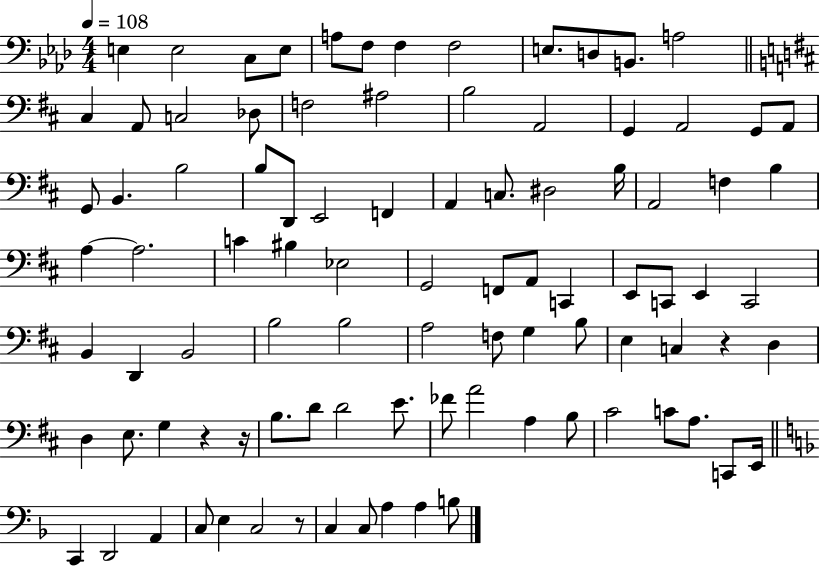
E3/q E3/h C3/e E3/e A3/e F3/e F3/q F3/h E3/e. D3/e B2/e. A3/h C#3/q A2/e C3/h Db3/e F3/h A#3/h B3/h A2/h G2/q A2/h G2/e A2/e G2/e B2/q. B3/h B3/e D2/e E2/h F2/q A2/q C3/e. D#3/h B3/s A2/h F3/q B3/q A3/q A3/h. C4/q B#3/q Eb3/h G2/h F2/e A2/e C2/q E2/e C2/e E2/q C2/h B2/q D2/q B2/h B3/h B3/h A3/h F3/e G3/q B3/e E3/q C3/q R/q D3/q D3/q E3/e. G3/q R/q R/s B3/e. D4/e D4/h E4/e. Fb4/e A4/h A3/q B3/e C#4/h C4/e A3/e. C2/e E2/s C2/q D2/h A2/q C3/e E3/q C3/h R/e C3/q C3/e A3/q A3/q B3/e